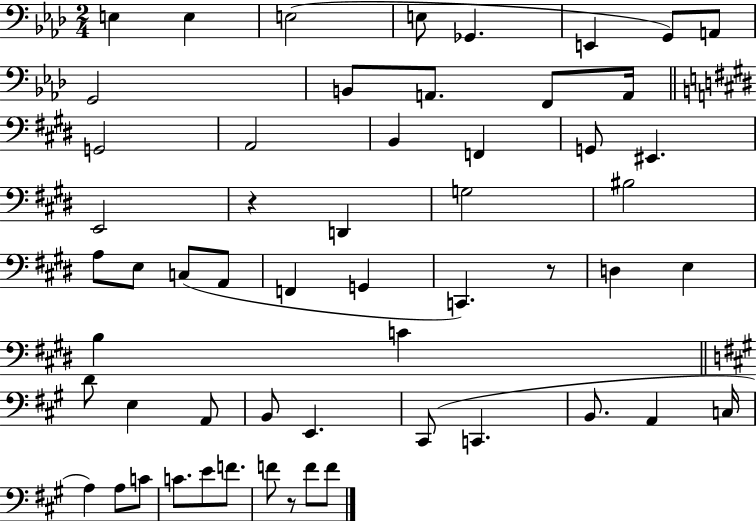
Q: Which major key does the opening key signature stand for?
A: Ab major